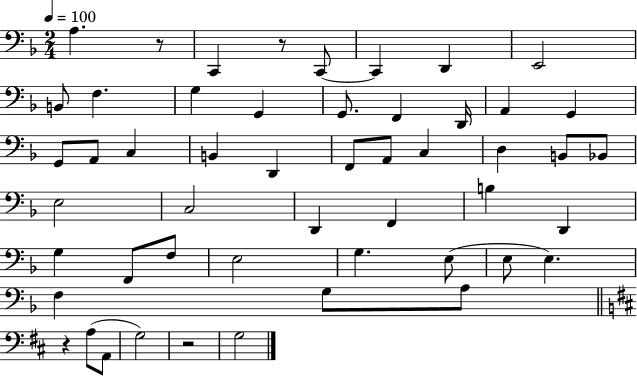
{
  \clef bass
  \numericTimeSignature
  \time 2/4
  \key f \major
  \tempo 4 = 100
  a4. r8 | c,4 r8 c,8~ | c,4 d,4 | e,2 | \break b,8 f4. | g4 g,4 | g,8. f,4 d,16 | a,4 g,4 | \break g,8 a,8 c4 | b,4 d,4 | f,8 a,8 c4 | d4 b,8 bes,8 | \break e2 | c2 | d,4 f,4 | b4 d,4 | \break g4 f,8 f8 | e2 | g4. e8( | e8 e4.) | \break f4 g8 a8 | \bar "||" \break \key b \minor r4 a8( a,8 | g2) | r2 | g2 | \break \bar "|."
}